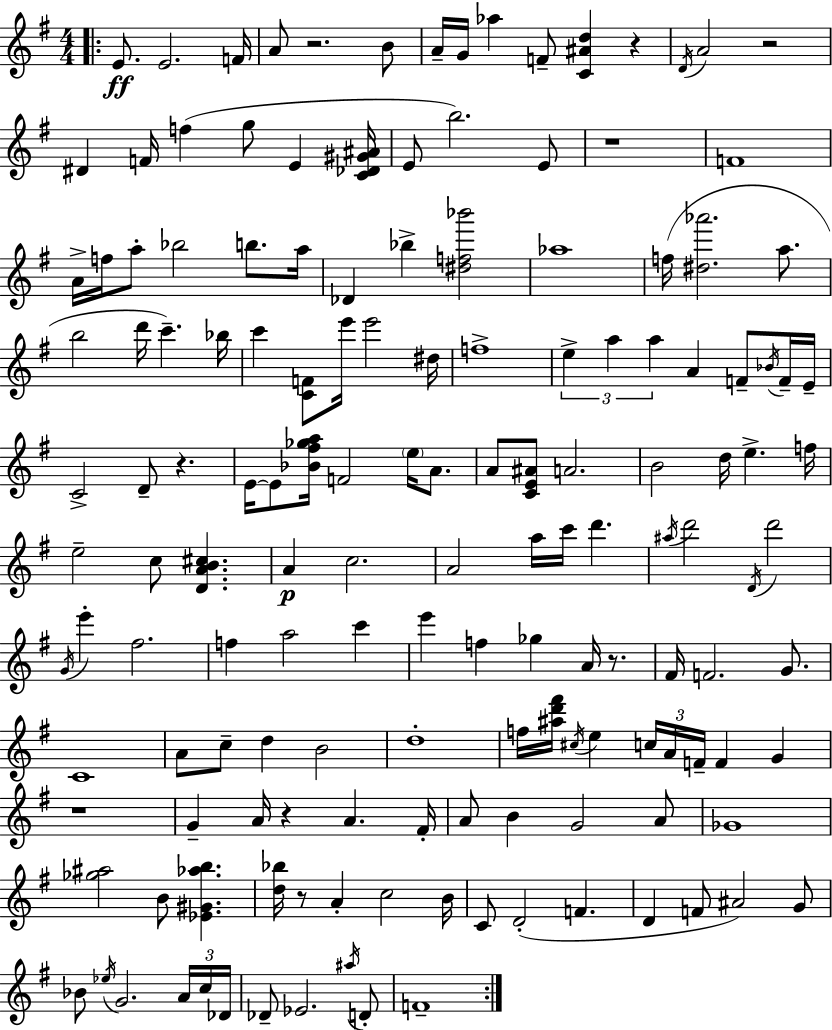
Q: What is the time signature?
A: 4/4